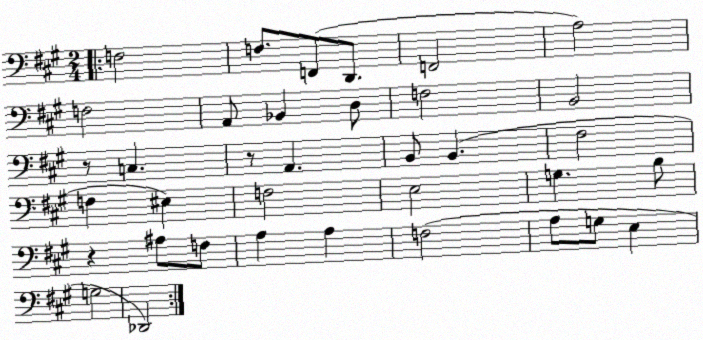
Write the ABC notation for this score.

X:1
T:
M:2/4
L:1/8
K:A clef=bass
|: =F,4 | =F,3/2 (=F,, D,,3/2 | =F,,4 | A,4) |
=F,4 | A,, _B,,2 D, | =F,4 | B,,4 |
z =C,3 | z A,,3 | B,, (B,,3 | F,4 |
=F,2 ^E,2) | =F,4 | E,4 | =G,3 B, |
z2 ^A, =F, | A,2 A,2 | (=F,4 | A, =G, E,2 |
=G,4 | _D,,4) :|